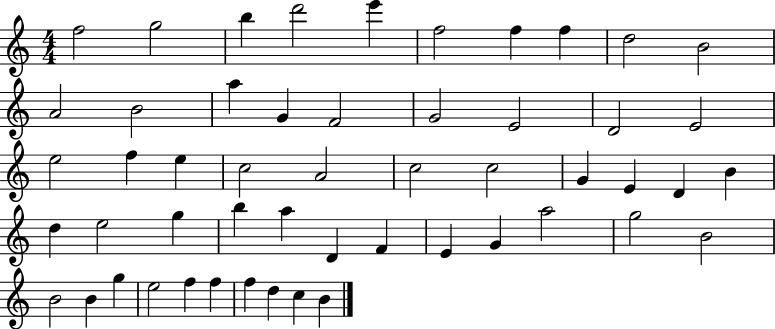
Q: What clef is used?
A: treble